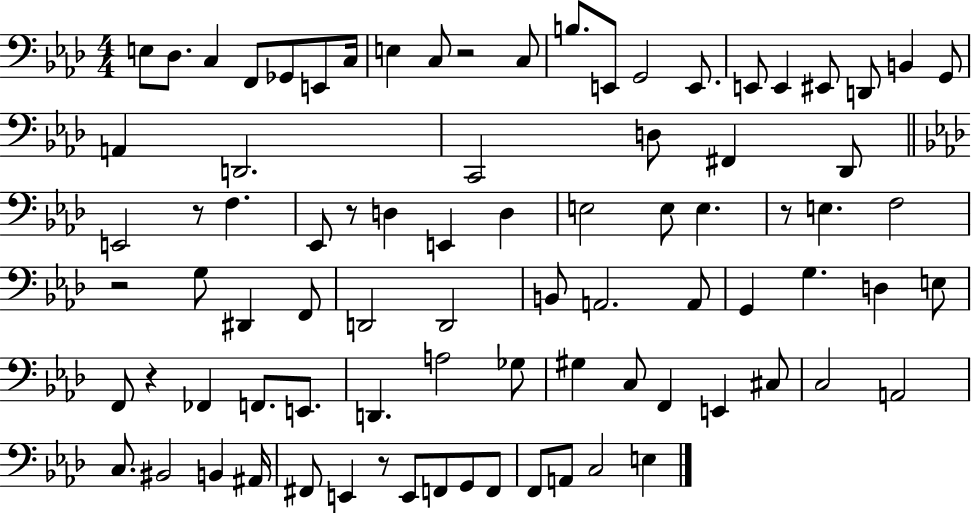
E3/e Db3/e. C3/q F2/e Gb2/e E2/e C3/s E3/q C3/e R/h C3/e B3/e. E2/e G2/h E2/e. E2/e E2/q E#2/e D2/e B2/q G2/e A2/q D2/h. C2/h D3/e F#2/q Db2/e E2/h R/e F3/q. Eb2/e R/e D3/q E2/q D3/q E3/h E3/e E3/q. R/e E3/q. F3/h R/h G3/e D#2/q F2/e D2/h D2/h B2/e A2/h. A2/e G2/q G3/q. D3/q E3/e F2/e R/q Fb2/q F2/e. E2/e. D2/q. A3/h Gb3/e G#3/q C3/e F2/q E2/q C#3/e C3/h A2/h C3/e. B#2/h B2/q A#2/s F#2/e E2/q R/e E2/e F2/e G2/e F2/e F2/e A2/e C3/h E3/q